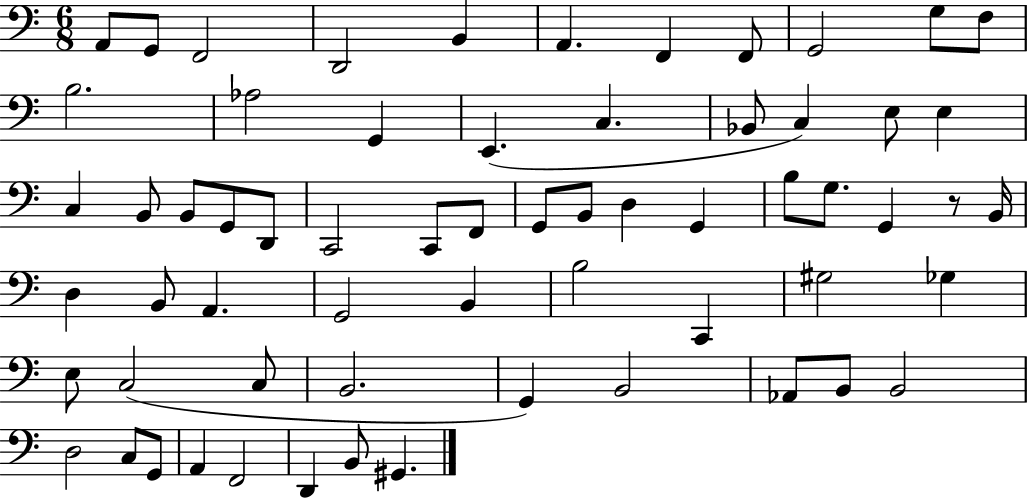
A2/e G2/e F2/h D2/h B2/q A2/q. F2/q F2/e G2/h G3/e F3/e B3/h. Ab3/h G2/q E2/q. C3/q. Bb2/e C3/q E3/e E3/q C3/q B2/e B2/e G2/e D2/e C2/h C2/e F2/e G2/e B2/e D3/q G2/q B3/e G3/e. G2/q R/e B2/s D3/q B2/e A2/q. G2/h B2/q B3/h C2/q G#3/h Gb3/q E3/e C3/h C3/e B2/h. G2/q B2/h Ab2/e B2/e B2/h D3/h C3/e G2/e A2/q F2/h D2/q B2/e G#2/q.